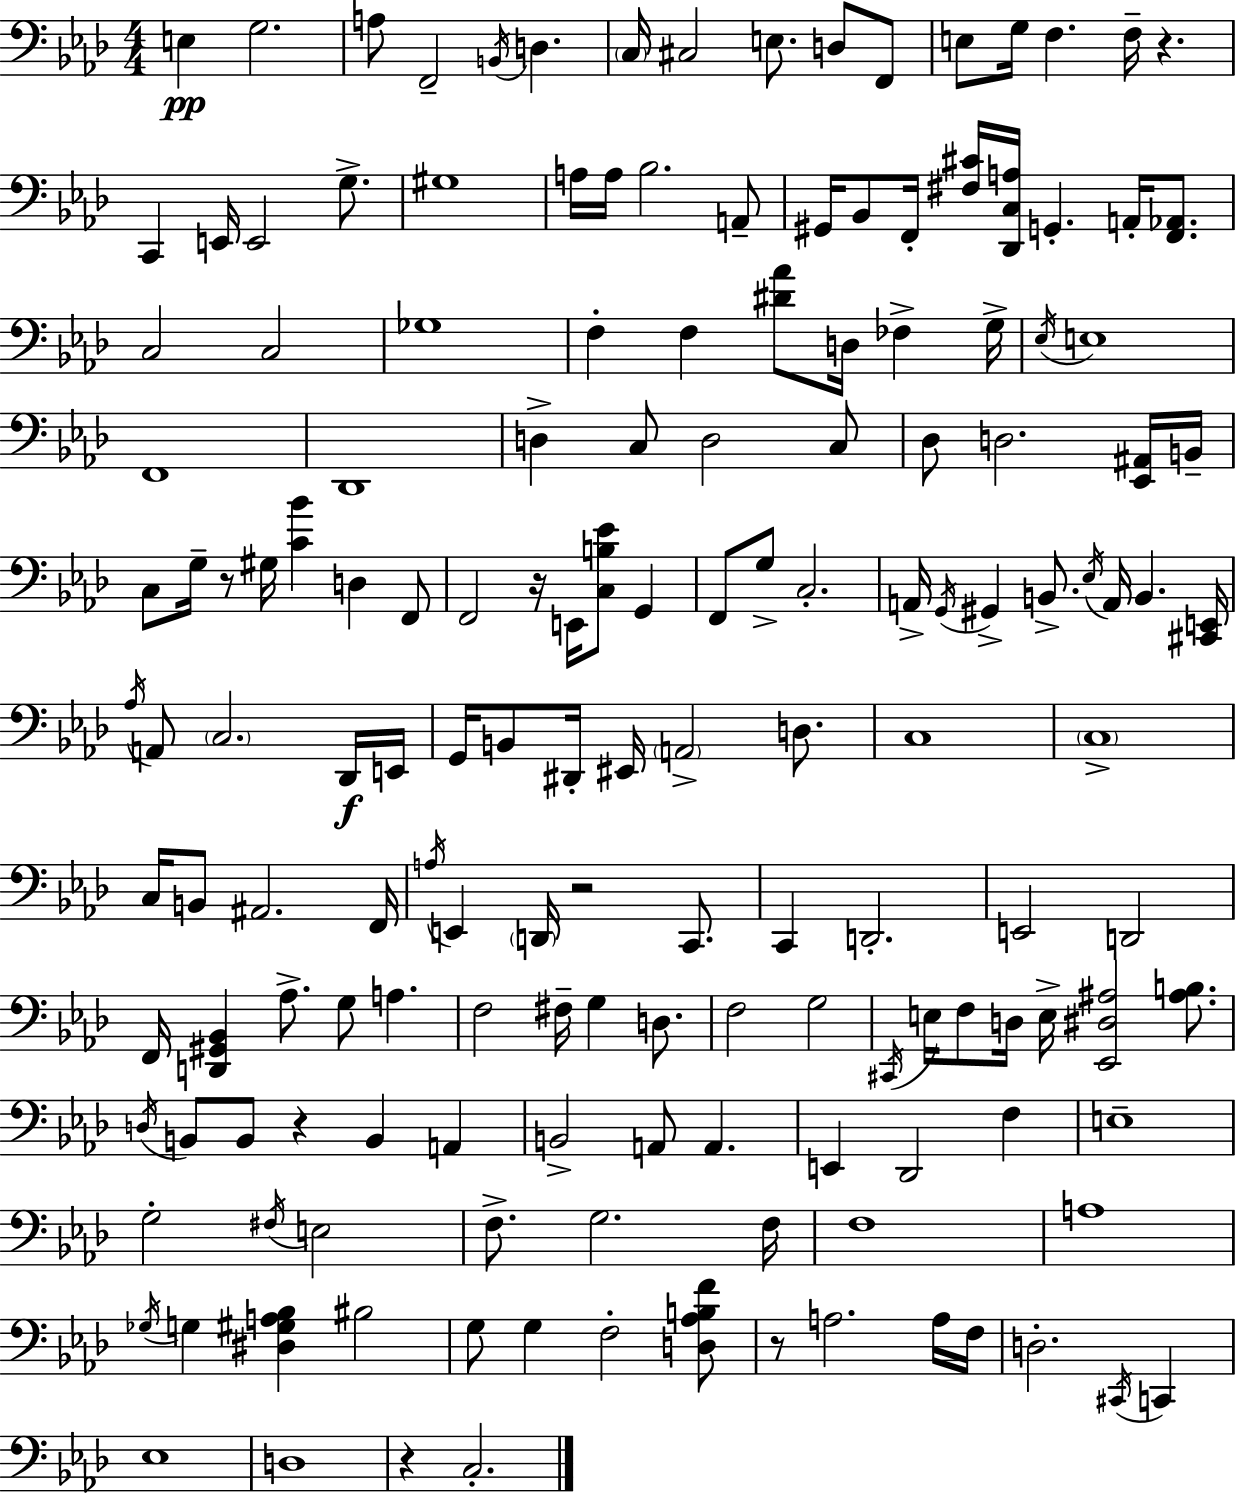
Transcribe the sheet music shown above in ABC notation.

X:1
T:
M:4/4
L:1/8
K:Fm clef=bass
!pp!=E,2 G,6 | =A, !tenuto!F,,4 {/=B,,/2} =D,3 | C,/2 ^C,4 =E,3/2 =D, F,, | =E, G,/2 F,3 !tenuto!F,/2 z3 |
C,,2 =E,,/2 =E,,4 !accent!G,3/2 | ^G,8 | =A,/2 =A,/2 B,6 !tenuto!=A,, | ^G,,/2 B,, .F,,/2 [^F,^C]/2 [D,,=C,=A,]/2 .=G,,3 .=A,,/2 [=F,,_A,,]3/2 |
C,4 C,4 | _G,8 | .F,2 F,2 [^DA] =D,/2 !accent!_F,2 !accent!G,/2 | {/E,/2} =E,8 |
F,,8 | D,,8 | !accent!=D,2 C, =D,4 C, | D, =D,6 [E,,^A,,]/2 !tenuto!=B,,/2 |
C, !tenuto!G,/2 z ^G,/2 [CB]2 =D,2 F,, | F,,4 z/2 =E,,/2 [C,=B,_E] G,,2 | F,, !accent!G, .C,6 | !accent!=A,,/2 {/G,,/2} !accent!^G,,2 !accent!=B,,3/2 {/E,/2} =A,,/2 =B,,3 [^C,,=E,,]/2 |
{/A,/2} =A,, C,6 !f!D,,/2 =E,,/2 | G,,/2 =B,, .^D,,/2 ^E,,/2 !accent!=A,,4 =D,3/2 | C,8 | !accent!C,8 |
C,/2 =B,, ^A,,6 F,,/2 | {/=A,/2} =E,,2 =D,,/2 z4 C,,3/2 | C,,2 .=D,,6 | =E,,4 =D,,4 |
F,,/2 [=D,,^G,,B,,]2 !accent!A,3/2 =G, =A,3 | F,4 !tenuto!^F,/2 G,2 =D,3/2 | F,4 G,4 | {/^C,,/2} =E,/2 F, =D,/2 !accent!=E,/2 [_E,,^D,^A,]4 [^A,=B,]3/2 |
{/=D,/2} =B,, =B,, z2 =B,,2 =A,,2 | !accent!=B,,4 =A,, =A,,3 | =E,,2 D,,4 F,2 | !tenuto!=E,8 |
.G,4 {/^F,/2} =E,4 | !accent!F,3/2 G,6 F,/2 | F,8 | =A,8 |
{/_G,/2} =G,2 [^D,^G,=A,B,]2 ^B,4 | G, G,2 .F,4 [=D,A,=B,F] | z =A,6 =A,/2 F,/2 | .=D,6 {/^C,,/2} =C,,2 |
E,8 | =D,8 | z2 .C,6 |]